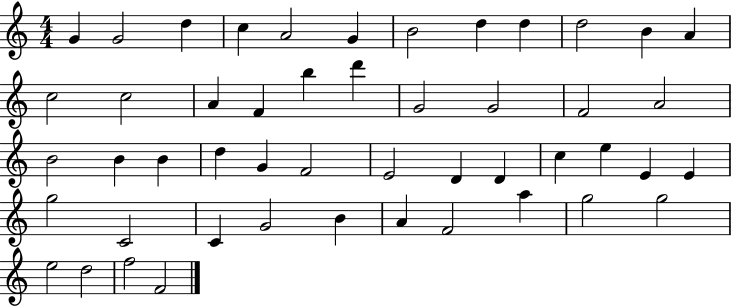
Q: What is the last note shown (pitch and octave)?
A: F4